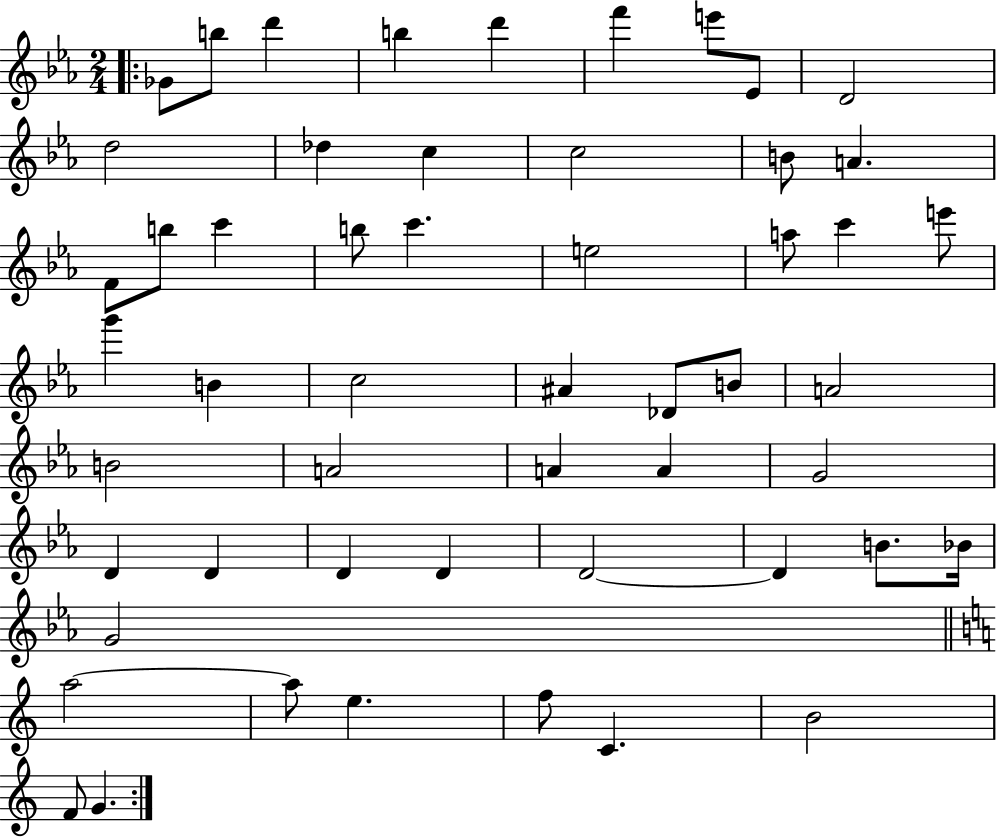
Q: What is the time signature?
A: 2/4